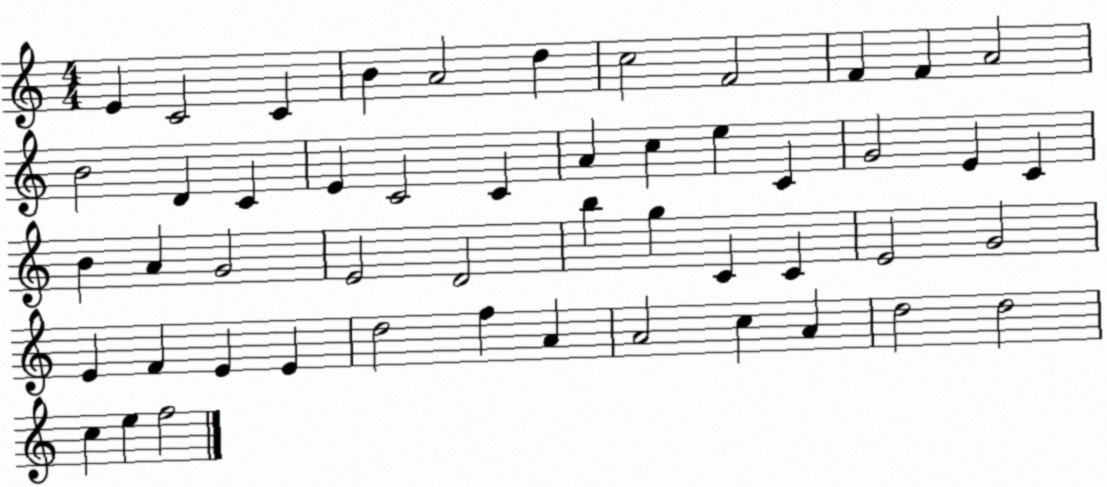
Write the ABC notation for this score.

X:1
T:
M:4/4
L:1/8
K:C
E2 C4 C2 | B2 A4 d2 | c4 F4 | F2 F2 A4 |
B4 D2 C2 | E2 C4 C2 | A2 c2 e2 C2 | G4 E2 C2 |
B2 A2 G4 | E4 D4 | b2 g2 C2 C2 | E4 G4 |
E2 F2 E2 E2 | d4 f2 A2 | A4 c2 A2 | d4 d4 |
c2 e2 f4 |]